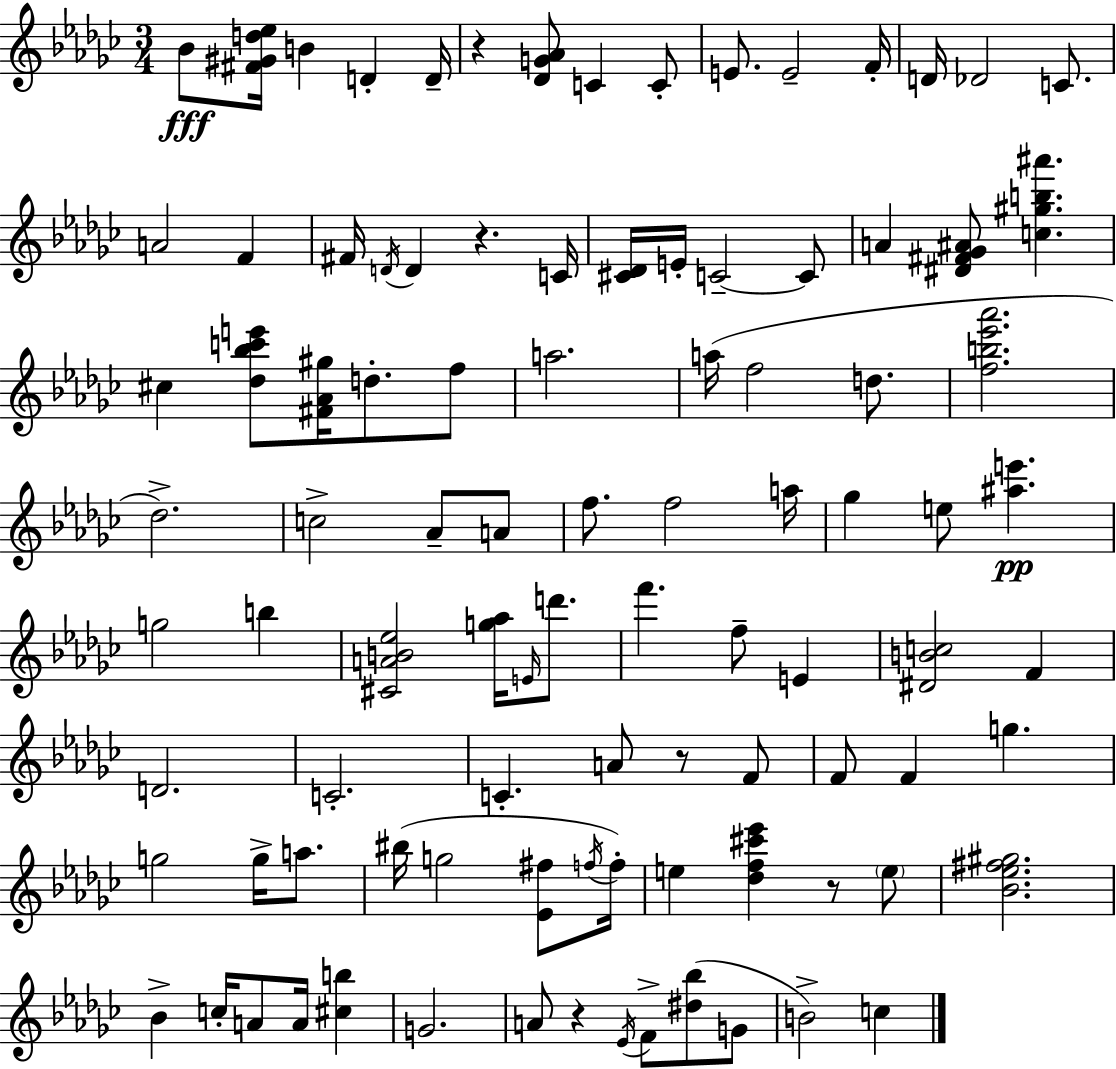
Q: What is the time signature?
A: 3/4